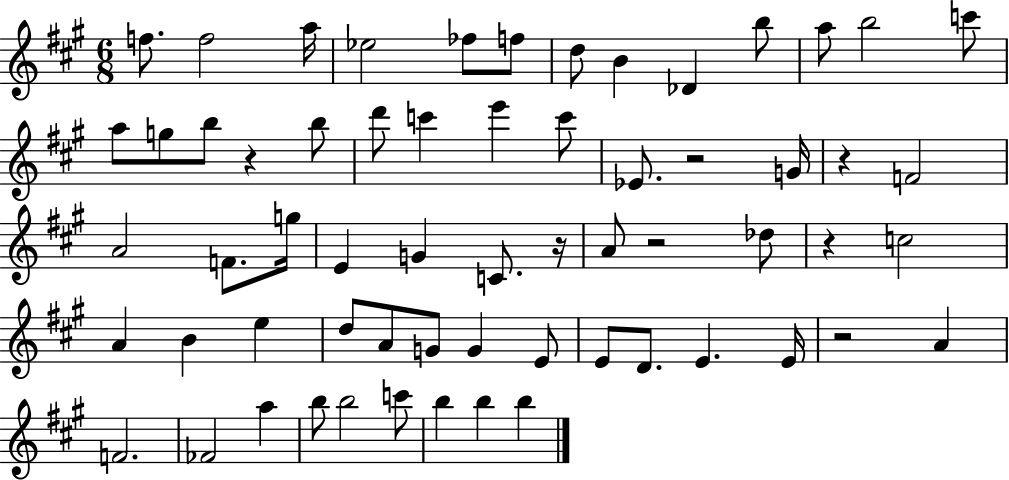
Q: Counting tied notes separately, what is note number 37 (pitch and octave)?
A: D5